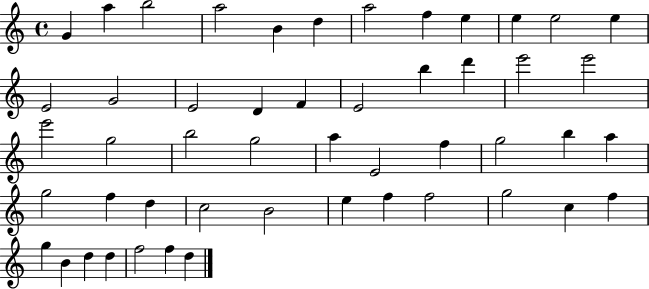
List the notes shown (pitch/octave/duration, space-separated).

G4/q A5/q B5/h A5/h B4/q D5/q A5/h F5/q E5/q E5/q E5/h E5/q E4/h G4/h E4/h D4/q F4/q E4/h B5/q D6/q E6/h E6/h E6/h G5/h B5/h G5/h A5/q E4/h F5/q G5/h B5/q A5/q G5/h F5/q D5/q C5/h B4/h E5/q F5/q F5/h G5/h C5/q F5/q G5/q B4/q D5/q D5/q F5/h F5/q D5/q